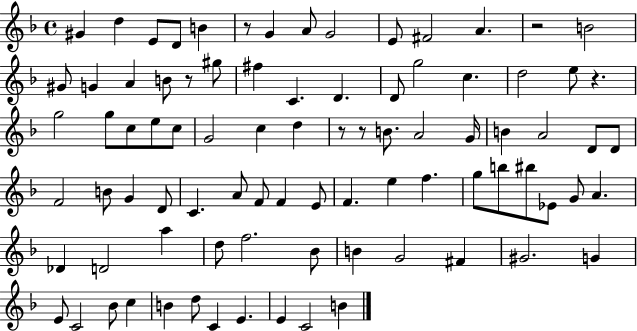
G#4/q D5/q E4/e D4/e B4/q R/e G4/q A4/e G4/h E4/e F#4/h A4/q. R/h B4/h G#4/e G4/q A4/q B4/e R/e G#5/e F#5/q C4/q. D4/q. D4/e G5/h C5/q. D5/h E5/e R/q. G5/h G5/e C5/e E5/e C5/e G4/h C5/q D5/q R/e R/e B4/e. A4/h G4/s B4/q A4/h D4/e D4/e F4/h B4/e G4/q D4/e C4/q. A4/e F4/e F4/q E4/e F4/q. E5/q F5/q. G5/e B5/e B#5/e Eb4/e G4/e A4/q. Db4/q D4/h A5/q D5/e F5/h. Bb4/e B4/q G4/h F#4/q G#4/h. G4/q E4/e C4/h Bb4/e C5/q B4/q D5/e C4/q E4/q. E4/q C4/h B4/q